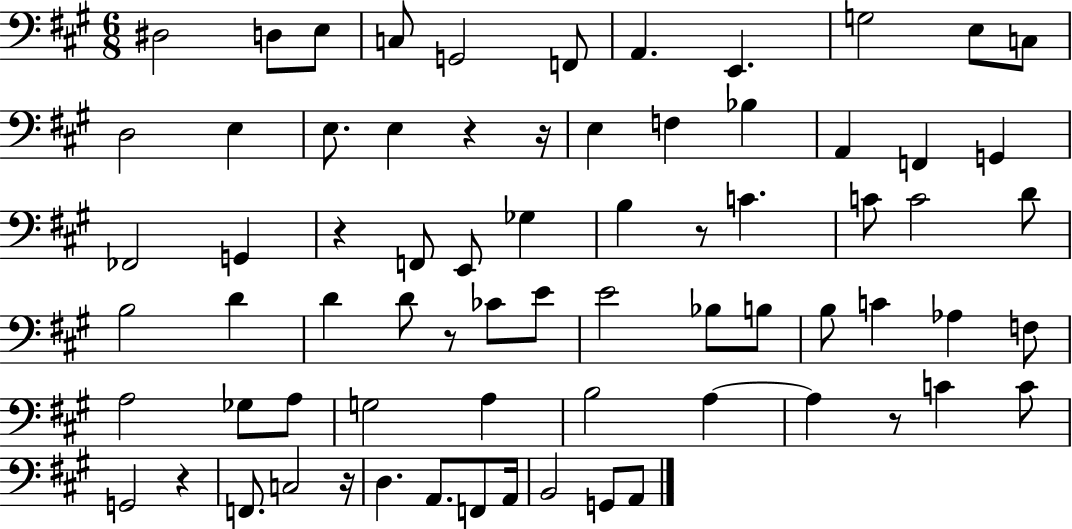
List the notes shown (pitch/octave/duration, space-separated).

D#3/h D3/e E3/e C3/e G2/h F2/e A2/q. E2/q. G3/h E3/e C3/e D3/h E3/q E3/e. E3/q R/q R/s E3/q F3/q Bb3/q A2/q F2/q G2/q Fb2/h G2/q R/q F2/e E2/e Gb3/q B3/q R/e C4/q. C4/e C4/h D4/e B3/h D4/q D4/q D4/e R/e Cb4/e E4/e E4/h Bb3/e B3/e B3/e C4/q Ab3/q F3/e A3/h Gb3/e A3/e G3/h A3/q B3/h A3/q A3/q R/e C4/q C4/e G2/h R/q F2/e. C3/h R/s D3/q. A2/e. F2/e A2/s B2/h G2/e A2/e